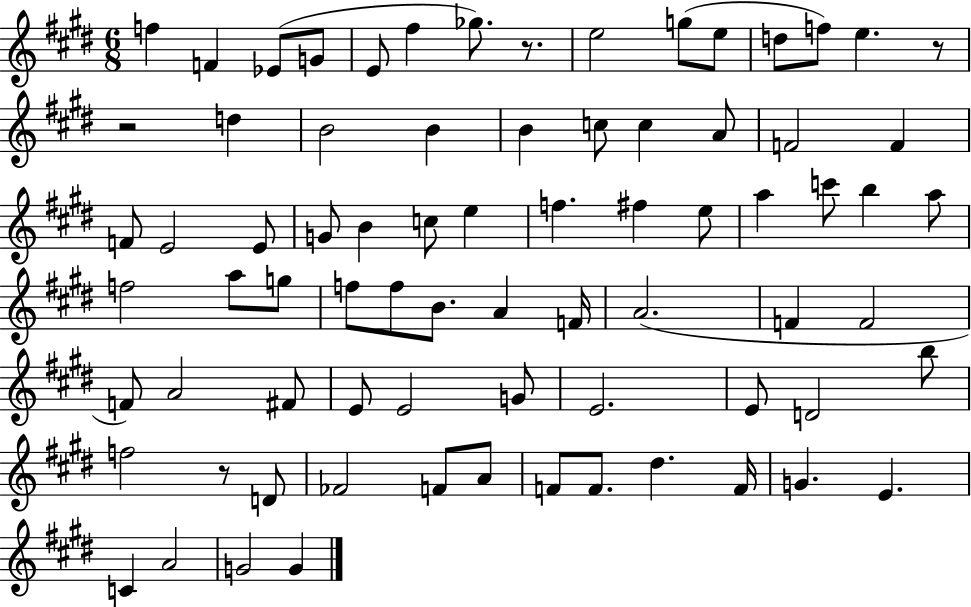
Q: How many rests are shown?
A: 4